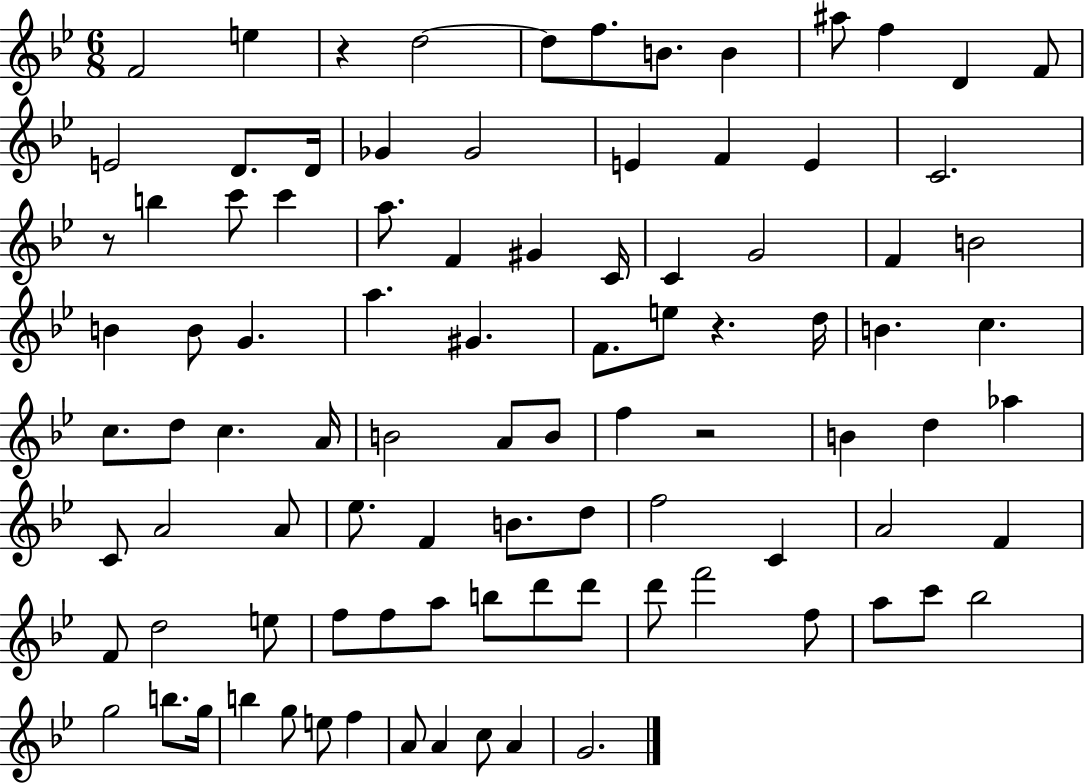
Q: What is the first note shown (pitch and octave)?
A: F4